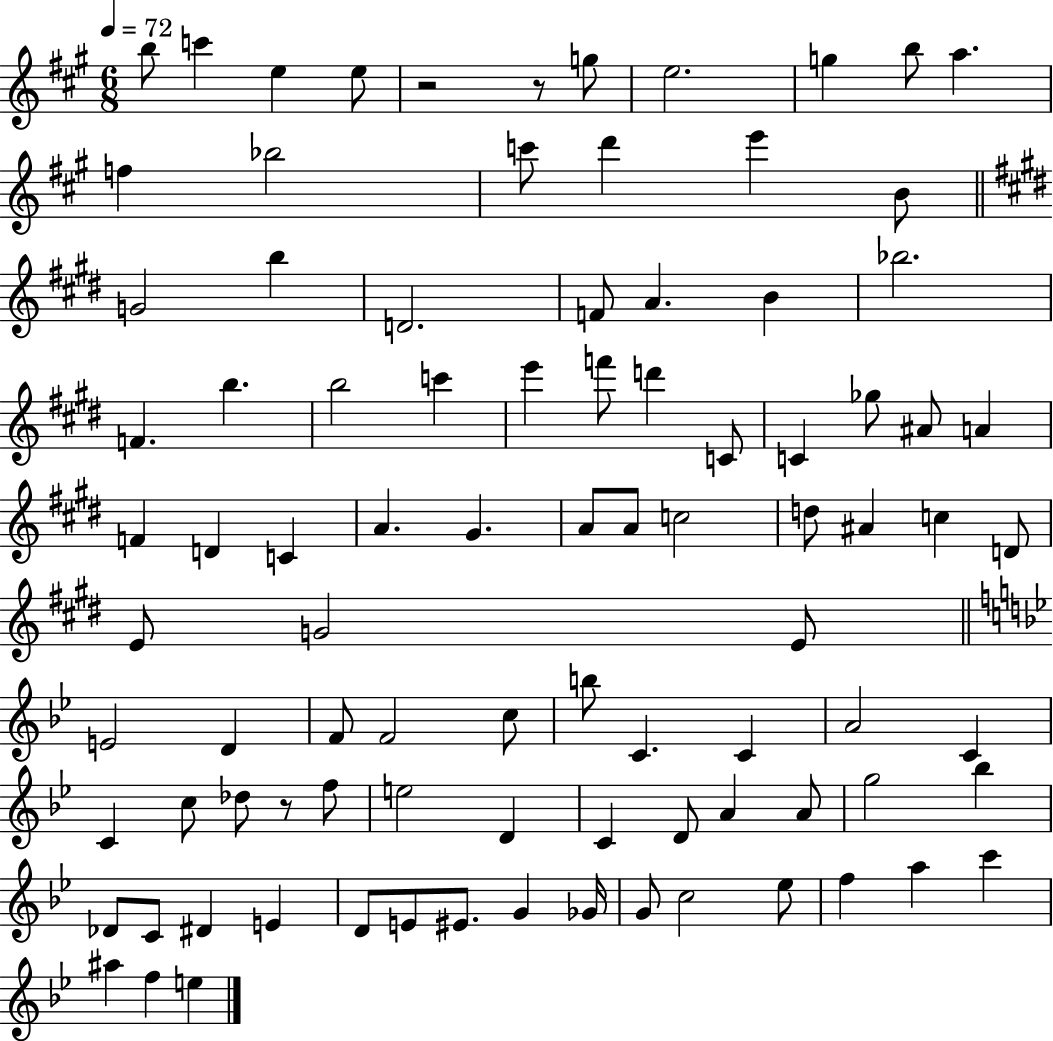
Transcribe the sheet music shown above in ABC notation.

X:1
T:
M:6/8
L:1/8
Q:1/4=72
K:A
b =c'2 e2 e | z4 z =g | e6 | =g2 b a3 |
=f2 _b4 | =c' d'2 e'2 B ||
K:E
=G4 b2 | =D6 | =F A3 B2 | _b6 |
=F3 b3 | b4 =c'2 | e'2 =f' =d'2 =C | =C2 _g ^A =A2 |
=F2 =D2 =C2 | A3 G3 | A A =c4 | =d ^A2 =c2 =D |
E =G4 E ||
K:Bb
=E4 D2 | F F4 c | =b C3 C2 | A4 C2 |
C2 c _d z f | =e4 D2 | C2 D A2 A | g4 b2 |
_D C ^D2 =E2 | D =E ^E3/2 G2 _G/2 | G c4 e | f2 a2 c'2 |
^a2 f2 =e2 |]